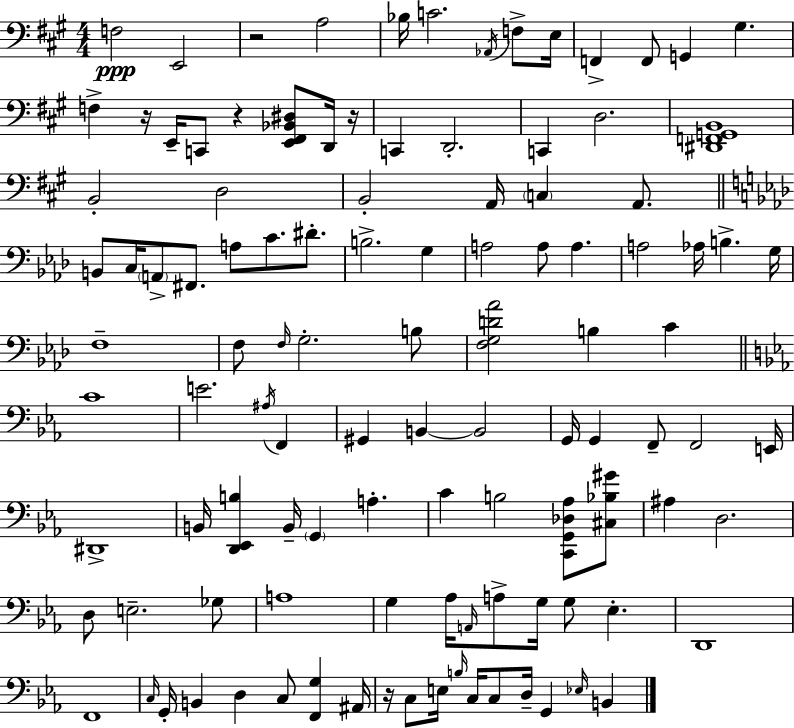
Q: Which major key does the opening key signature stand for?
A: A major